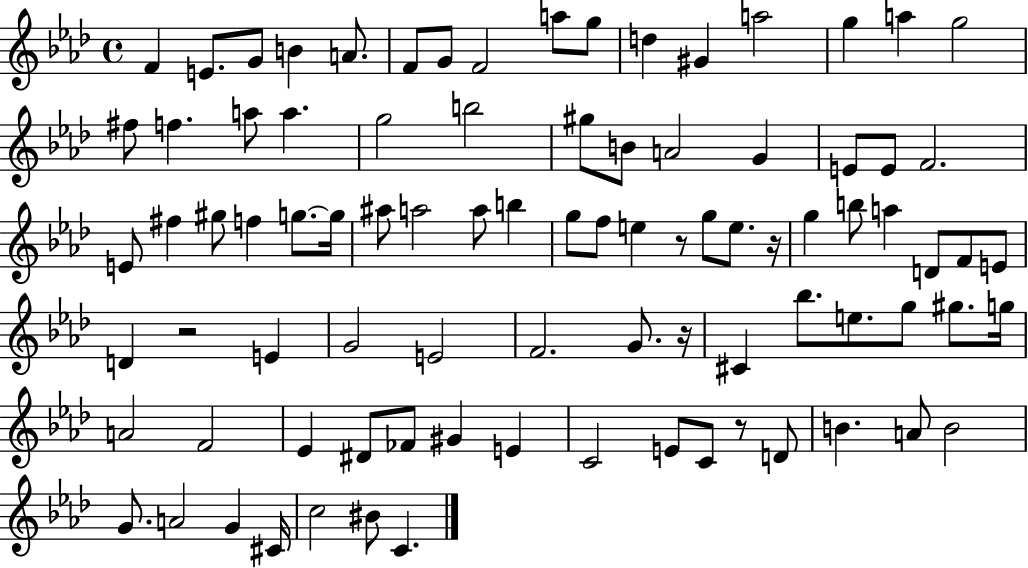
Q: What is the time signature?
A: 4/4